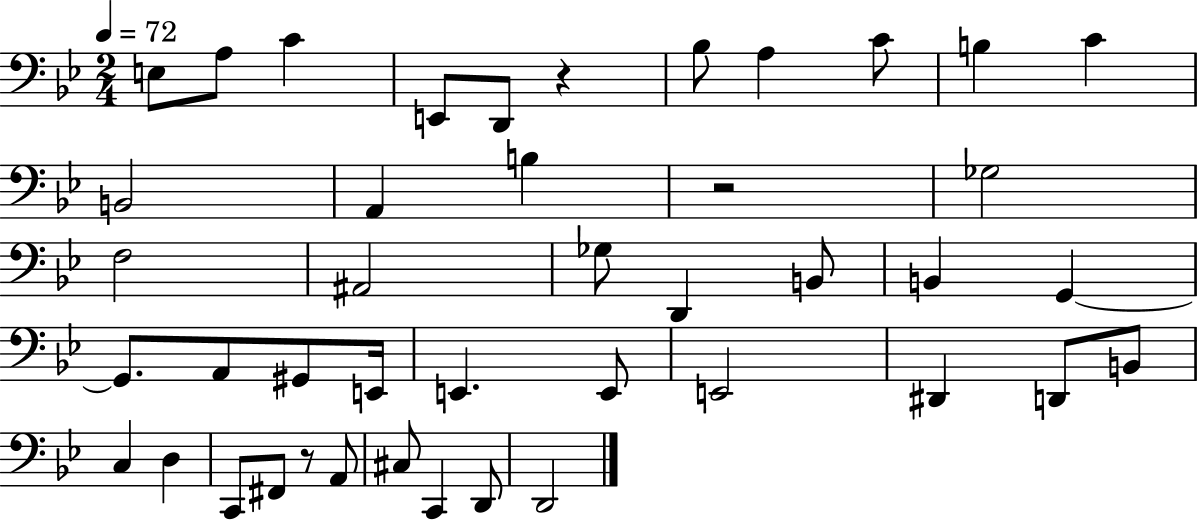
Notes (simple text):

E3/e A3/e C4/q E2/e D2/e R/q Bb3/e A3/q C4/e B3/q C4/q B2/h A2/q B3/q R/h Gb3/h F3/h A#2/h Gb3/e D2/q B2/e B2/q G2/q G2/e. A2/e G#2/e E2/s E2/q. E2/e E2/h D#2/q D2/e B2/e C3/q D3/q C2/e F#2/e R/e A2/e C#3/e C2/q D2/e D2/h